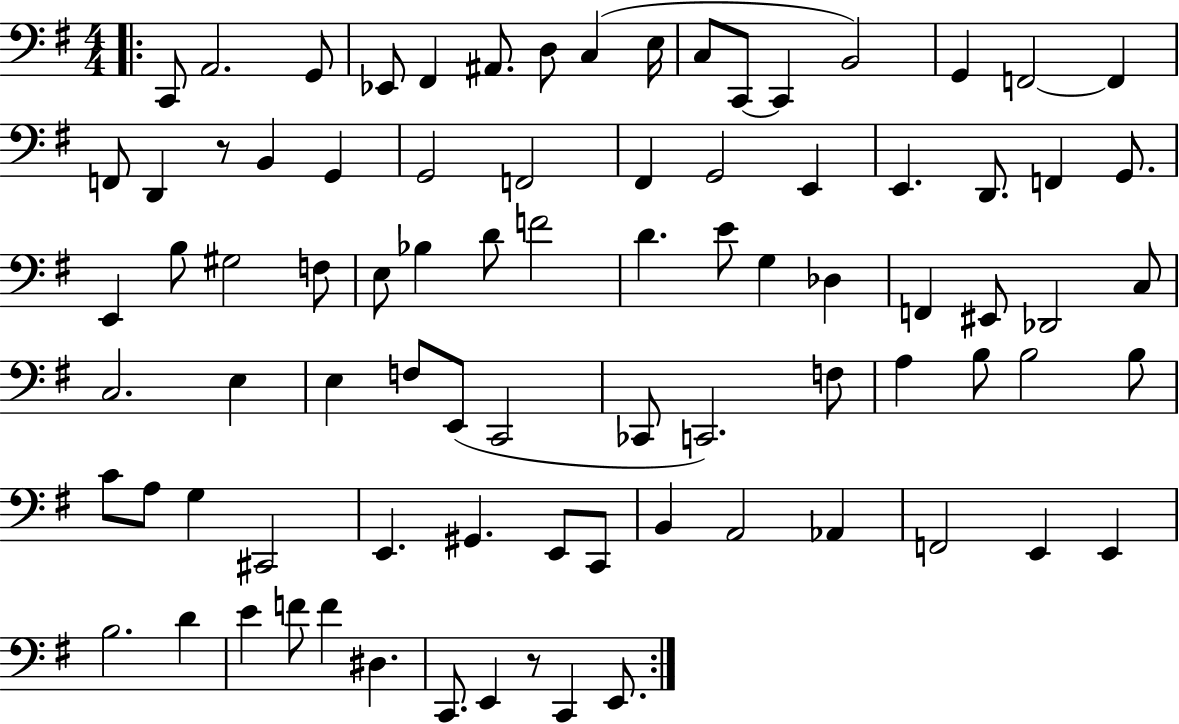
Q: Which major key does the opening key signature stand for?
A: G major